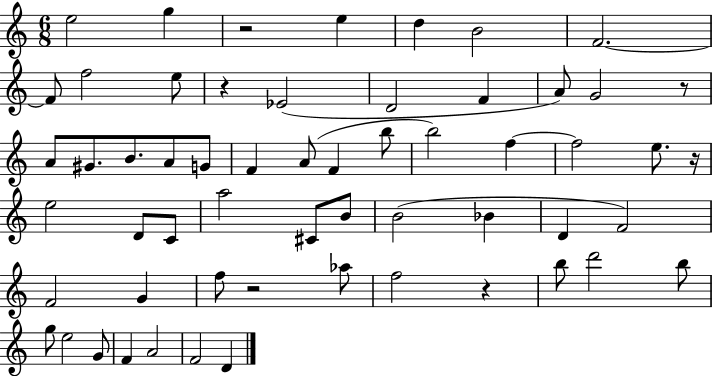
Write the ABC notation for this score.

X:1
T:
M:6/8
L:1/8
K:C
e4 g2 | z4 e2 | d2 B4 | F6- |
F f4 e | z2 (_E4 | D4 F2 | A) G4 z |
A ^G3/2 B3/2 A =G | F2 (A F2 b | b4) f2- | f4 e3/2 z/2 |
e4 D C | a4 ^C B | (B4 _B2 | D2 F4) |
F4 G2 | f z4 _a | f4 z2 | b d'4 b |
g e4 G | F2 A4 | F4 D2 |]